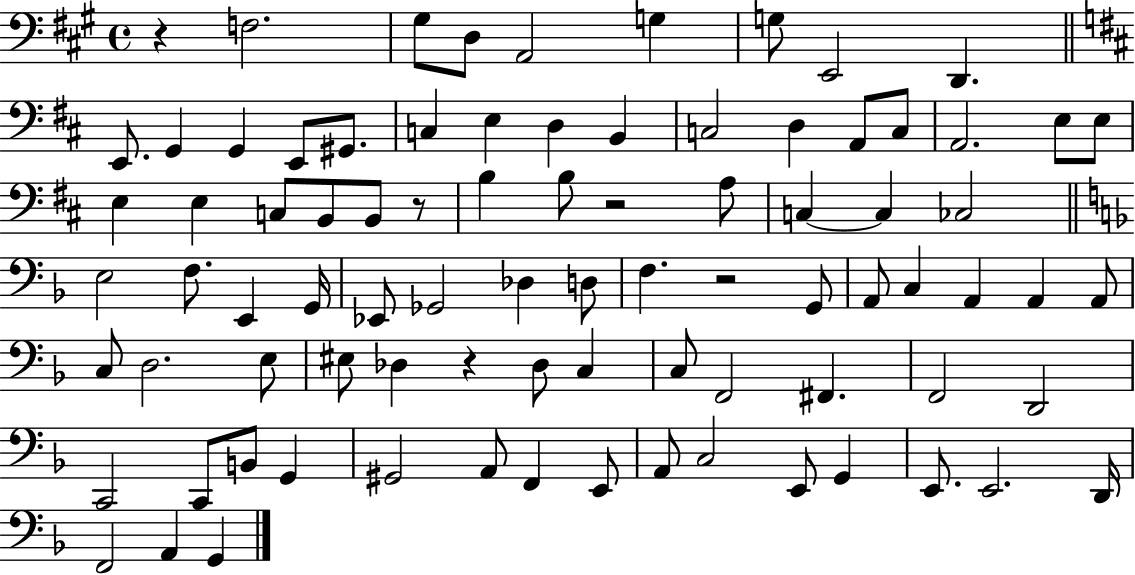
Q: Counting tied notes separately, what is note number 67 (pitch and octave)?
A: G#2